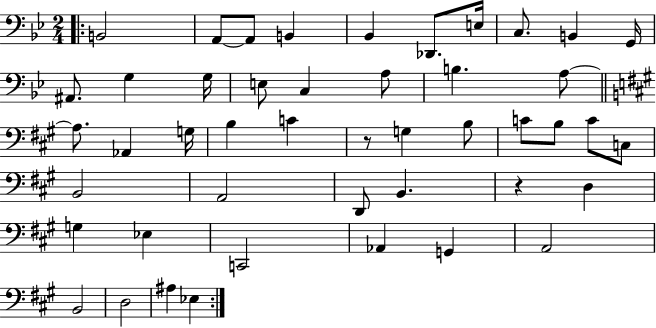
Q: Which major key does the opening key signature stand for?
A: Bb major